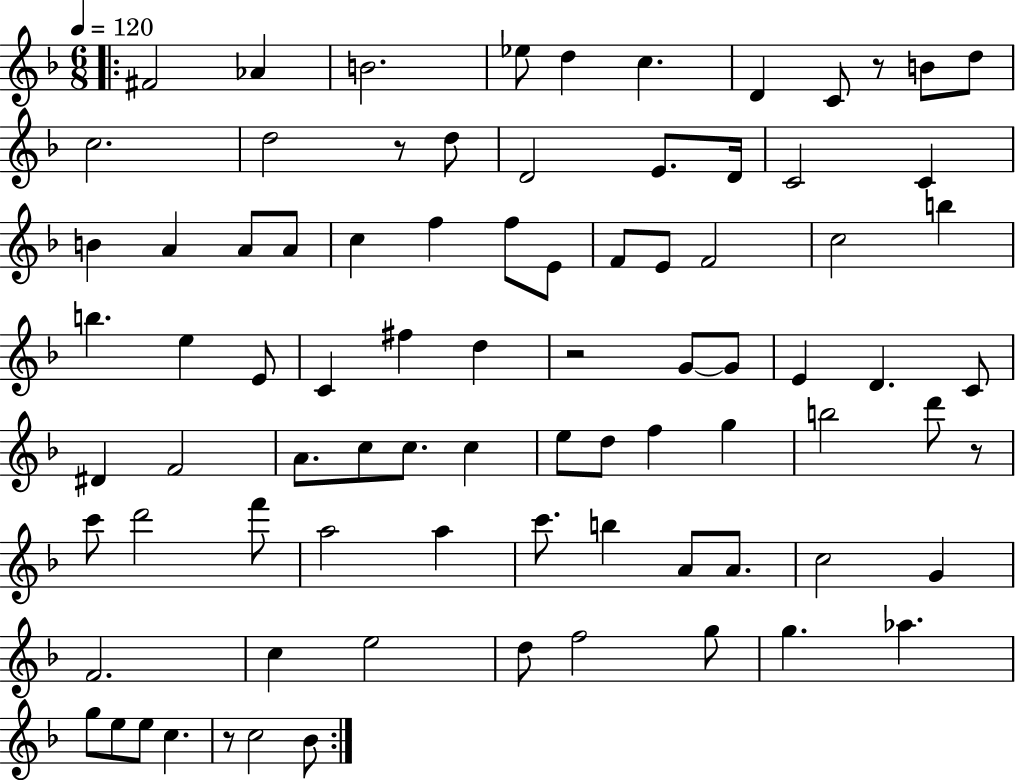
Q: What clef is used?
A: treble